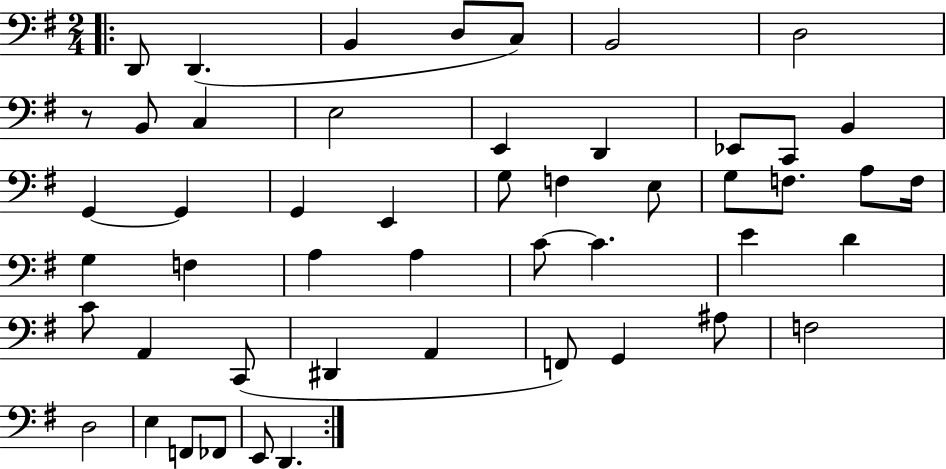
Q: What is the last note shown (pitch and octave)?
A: D2